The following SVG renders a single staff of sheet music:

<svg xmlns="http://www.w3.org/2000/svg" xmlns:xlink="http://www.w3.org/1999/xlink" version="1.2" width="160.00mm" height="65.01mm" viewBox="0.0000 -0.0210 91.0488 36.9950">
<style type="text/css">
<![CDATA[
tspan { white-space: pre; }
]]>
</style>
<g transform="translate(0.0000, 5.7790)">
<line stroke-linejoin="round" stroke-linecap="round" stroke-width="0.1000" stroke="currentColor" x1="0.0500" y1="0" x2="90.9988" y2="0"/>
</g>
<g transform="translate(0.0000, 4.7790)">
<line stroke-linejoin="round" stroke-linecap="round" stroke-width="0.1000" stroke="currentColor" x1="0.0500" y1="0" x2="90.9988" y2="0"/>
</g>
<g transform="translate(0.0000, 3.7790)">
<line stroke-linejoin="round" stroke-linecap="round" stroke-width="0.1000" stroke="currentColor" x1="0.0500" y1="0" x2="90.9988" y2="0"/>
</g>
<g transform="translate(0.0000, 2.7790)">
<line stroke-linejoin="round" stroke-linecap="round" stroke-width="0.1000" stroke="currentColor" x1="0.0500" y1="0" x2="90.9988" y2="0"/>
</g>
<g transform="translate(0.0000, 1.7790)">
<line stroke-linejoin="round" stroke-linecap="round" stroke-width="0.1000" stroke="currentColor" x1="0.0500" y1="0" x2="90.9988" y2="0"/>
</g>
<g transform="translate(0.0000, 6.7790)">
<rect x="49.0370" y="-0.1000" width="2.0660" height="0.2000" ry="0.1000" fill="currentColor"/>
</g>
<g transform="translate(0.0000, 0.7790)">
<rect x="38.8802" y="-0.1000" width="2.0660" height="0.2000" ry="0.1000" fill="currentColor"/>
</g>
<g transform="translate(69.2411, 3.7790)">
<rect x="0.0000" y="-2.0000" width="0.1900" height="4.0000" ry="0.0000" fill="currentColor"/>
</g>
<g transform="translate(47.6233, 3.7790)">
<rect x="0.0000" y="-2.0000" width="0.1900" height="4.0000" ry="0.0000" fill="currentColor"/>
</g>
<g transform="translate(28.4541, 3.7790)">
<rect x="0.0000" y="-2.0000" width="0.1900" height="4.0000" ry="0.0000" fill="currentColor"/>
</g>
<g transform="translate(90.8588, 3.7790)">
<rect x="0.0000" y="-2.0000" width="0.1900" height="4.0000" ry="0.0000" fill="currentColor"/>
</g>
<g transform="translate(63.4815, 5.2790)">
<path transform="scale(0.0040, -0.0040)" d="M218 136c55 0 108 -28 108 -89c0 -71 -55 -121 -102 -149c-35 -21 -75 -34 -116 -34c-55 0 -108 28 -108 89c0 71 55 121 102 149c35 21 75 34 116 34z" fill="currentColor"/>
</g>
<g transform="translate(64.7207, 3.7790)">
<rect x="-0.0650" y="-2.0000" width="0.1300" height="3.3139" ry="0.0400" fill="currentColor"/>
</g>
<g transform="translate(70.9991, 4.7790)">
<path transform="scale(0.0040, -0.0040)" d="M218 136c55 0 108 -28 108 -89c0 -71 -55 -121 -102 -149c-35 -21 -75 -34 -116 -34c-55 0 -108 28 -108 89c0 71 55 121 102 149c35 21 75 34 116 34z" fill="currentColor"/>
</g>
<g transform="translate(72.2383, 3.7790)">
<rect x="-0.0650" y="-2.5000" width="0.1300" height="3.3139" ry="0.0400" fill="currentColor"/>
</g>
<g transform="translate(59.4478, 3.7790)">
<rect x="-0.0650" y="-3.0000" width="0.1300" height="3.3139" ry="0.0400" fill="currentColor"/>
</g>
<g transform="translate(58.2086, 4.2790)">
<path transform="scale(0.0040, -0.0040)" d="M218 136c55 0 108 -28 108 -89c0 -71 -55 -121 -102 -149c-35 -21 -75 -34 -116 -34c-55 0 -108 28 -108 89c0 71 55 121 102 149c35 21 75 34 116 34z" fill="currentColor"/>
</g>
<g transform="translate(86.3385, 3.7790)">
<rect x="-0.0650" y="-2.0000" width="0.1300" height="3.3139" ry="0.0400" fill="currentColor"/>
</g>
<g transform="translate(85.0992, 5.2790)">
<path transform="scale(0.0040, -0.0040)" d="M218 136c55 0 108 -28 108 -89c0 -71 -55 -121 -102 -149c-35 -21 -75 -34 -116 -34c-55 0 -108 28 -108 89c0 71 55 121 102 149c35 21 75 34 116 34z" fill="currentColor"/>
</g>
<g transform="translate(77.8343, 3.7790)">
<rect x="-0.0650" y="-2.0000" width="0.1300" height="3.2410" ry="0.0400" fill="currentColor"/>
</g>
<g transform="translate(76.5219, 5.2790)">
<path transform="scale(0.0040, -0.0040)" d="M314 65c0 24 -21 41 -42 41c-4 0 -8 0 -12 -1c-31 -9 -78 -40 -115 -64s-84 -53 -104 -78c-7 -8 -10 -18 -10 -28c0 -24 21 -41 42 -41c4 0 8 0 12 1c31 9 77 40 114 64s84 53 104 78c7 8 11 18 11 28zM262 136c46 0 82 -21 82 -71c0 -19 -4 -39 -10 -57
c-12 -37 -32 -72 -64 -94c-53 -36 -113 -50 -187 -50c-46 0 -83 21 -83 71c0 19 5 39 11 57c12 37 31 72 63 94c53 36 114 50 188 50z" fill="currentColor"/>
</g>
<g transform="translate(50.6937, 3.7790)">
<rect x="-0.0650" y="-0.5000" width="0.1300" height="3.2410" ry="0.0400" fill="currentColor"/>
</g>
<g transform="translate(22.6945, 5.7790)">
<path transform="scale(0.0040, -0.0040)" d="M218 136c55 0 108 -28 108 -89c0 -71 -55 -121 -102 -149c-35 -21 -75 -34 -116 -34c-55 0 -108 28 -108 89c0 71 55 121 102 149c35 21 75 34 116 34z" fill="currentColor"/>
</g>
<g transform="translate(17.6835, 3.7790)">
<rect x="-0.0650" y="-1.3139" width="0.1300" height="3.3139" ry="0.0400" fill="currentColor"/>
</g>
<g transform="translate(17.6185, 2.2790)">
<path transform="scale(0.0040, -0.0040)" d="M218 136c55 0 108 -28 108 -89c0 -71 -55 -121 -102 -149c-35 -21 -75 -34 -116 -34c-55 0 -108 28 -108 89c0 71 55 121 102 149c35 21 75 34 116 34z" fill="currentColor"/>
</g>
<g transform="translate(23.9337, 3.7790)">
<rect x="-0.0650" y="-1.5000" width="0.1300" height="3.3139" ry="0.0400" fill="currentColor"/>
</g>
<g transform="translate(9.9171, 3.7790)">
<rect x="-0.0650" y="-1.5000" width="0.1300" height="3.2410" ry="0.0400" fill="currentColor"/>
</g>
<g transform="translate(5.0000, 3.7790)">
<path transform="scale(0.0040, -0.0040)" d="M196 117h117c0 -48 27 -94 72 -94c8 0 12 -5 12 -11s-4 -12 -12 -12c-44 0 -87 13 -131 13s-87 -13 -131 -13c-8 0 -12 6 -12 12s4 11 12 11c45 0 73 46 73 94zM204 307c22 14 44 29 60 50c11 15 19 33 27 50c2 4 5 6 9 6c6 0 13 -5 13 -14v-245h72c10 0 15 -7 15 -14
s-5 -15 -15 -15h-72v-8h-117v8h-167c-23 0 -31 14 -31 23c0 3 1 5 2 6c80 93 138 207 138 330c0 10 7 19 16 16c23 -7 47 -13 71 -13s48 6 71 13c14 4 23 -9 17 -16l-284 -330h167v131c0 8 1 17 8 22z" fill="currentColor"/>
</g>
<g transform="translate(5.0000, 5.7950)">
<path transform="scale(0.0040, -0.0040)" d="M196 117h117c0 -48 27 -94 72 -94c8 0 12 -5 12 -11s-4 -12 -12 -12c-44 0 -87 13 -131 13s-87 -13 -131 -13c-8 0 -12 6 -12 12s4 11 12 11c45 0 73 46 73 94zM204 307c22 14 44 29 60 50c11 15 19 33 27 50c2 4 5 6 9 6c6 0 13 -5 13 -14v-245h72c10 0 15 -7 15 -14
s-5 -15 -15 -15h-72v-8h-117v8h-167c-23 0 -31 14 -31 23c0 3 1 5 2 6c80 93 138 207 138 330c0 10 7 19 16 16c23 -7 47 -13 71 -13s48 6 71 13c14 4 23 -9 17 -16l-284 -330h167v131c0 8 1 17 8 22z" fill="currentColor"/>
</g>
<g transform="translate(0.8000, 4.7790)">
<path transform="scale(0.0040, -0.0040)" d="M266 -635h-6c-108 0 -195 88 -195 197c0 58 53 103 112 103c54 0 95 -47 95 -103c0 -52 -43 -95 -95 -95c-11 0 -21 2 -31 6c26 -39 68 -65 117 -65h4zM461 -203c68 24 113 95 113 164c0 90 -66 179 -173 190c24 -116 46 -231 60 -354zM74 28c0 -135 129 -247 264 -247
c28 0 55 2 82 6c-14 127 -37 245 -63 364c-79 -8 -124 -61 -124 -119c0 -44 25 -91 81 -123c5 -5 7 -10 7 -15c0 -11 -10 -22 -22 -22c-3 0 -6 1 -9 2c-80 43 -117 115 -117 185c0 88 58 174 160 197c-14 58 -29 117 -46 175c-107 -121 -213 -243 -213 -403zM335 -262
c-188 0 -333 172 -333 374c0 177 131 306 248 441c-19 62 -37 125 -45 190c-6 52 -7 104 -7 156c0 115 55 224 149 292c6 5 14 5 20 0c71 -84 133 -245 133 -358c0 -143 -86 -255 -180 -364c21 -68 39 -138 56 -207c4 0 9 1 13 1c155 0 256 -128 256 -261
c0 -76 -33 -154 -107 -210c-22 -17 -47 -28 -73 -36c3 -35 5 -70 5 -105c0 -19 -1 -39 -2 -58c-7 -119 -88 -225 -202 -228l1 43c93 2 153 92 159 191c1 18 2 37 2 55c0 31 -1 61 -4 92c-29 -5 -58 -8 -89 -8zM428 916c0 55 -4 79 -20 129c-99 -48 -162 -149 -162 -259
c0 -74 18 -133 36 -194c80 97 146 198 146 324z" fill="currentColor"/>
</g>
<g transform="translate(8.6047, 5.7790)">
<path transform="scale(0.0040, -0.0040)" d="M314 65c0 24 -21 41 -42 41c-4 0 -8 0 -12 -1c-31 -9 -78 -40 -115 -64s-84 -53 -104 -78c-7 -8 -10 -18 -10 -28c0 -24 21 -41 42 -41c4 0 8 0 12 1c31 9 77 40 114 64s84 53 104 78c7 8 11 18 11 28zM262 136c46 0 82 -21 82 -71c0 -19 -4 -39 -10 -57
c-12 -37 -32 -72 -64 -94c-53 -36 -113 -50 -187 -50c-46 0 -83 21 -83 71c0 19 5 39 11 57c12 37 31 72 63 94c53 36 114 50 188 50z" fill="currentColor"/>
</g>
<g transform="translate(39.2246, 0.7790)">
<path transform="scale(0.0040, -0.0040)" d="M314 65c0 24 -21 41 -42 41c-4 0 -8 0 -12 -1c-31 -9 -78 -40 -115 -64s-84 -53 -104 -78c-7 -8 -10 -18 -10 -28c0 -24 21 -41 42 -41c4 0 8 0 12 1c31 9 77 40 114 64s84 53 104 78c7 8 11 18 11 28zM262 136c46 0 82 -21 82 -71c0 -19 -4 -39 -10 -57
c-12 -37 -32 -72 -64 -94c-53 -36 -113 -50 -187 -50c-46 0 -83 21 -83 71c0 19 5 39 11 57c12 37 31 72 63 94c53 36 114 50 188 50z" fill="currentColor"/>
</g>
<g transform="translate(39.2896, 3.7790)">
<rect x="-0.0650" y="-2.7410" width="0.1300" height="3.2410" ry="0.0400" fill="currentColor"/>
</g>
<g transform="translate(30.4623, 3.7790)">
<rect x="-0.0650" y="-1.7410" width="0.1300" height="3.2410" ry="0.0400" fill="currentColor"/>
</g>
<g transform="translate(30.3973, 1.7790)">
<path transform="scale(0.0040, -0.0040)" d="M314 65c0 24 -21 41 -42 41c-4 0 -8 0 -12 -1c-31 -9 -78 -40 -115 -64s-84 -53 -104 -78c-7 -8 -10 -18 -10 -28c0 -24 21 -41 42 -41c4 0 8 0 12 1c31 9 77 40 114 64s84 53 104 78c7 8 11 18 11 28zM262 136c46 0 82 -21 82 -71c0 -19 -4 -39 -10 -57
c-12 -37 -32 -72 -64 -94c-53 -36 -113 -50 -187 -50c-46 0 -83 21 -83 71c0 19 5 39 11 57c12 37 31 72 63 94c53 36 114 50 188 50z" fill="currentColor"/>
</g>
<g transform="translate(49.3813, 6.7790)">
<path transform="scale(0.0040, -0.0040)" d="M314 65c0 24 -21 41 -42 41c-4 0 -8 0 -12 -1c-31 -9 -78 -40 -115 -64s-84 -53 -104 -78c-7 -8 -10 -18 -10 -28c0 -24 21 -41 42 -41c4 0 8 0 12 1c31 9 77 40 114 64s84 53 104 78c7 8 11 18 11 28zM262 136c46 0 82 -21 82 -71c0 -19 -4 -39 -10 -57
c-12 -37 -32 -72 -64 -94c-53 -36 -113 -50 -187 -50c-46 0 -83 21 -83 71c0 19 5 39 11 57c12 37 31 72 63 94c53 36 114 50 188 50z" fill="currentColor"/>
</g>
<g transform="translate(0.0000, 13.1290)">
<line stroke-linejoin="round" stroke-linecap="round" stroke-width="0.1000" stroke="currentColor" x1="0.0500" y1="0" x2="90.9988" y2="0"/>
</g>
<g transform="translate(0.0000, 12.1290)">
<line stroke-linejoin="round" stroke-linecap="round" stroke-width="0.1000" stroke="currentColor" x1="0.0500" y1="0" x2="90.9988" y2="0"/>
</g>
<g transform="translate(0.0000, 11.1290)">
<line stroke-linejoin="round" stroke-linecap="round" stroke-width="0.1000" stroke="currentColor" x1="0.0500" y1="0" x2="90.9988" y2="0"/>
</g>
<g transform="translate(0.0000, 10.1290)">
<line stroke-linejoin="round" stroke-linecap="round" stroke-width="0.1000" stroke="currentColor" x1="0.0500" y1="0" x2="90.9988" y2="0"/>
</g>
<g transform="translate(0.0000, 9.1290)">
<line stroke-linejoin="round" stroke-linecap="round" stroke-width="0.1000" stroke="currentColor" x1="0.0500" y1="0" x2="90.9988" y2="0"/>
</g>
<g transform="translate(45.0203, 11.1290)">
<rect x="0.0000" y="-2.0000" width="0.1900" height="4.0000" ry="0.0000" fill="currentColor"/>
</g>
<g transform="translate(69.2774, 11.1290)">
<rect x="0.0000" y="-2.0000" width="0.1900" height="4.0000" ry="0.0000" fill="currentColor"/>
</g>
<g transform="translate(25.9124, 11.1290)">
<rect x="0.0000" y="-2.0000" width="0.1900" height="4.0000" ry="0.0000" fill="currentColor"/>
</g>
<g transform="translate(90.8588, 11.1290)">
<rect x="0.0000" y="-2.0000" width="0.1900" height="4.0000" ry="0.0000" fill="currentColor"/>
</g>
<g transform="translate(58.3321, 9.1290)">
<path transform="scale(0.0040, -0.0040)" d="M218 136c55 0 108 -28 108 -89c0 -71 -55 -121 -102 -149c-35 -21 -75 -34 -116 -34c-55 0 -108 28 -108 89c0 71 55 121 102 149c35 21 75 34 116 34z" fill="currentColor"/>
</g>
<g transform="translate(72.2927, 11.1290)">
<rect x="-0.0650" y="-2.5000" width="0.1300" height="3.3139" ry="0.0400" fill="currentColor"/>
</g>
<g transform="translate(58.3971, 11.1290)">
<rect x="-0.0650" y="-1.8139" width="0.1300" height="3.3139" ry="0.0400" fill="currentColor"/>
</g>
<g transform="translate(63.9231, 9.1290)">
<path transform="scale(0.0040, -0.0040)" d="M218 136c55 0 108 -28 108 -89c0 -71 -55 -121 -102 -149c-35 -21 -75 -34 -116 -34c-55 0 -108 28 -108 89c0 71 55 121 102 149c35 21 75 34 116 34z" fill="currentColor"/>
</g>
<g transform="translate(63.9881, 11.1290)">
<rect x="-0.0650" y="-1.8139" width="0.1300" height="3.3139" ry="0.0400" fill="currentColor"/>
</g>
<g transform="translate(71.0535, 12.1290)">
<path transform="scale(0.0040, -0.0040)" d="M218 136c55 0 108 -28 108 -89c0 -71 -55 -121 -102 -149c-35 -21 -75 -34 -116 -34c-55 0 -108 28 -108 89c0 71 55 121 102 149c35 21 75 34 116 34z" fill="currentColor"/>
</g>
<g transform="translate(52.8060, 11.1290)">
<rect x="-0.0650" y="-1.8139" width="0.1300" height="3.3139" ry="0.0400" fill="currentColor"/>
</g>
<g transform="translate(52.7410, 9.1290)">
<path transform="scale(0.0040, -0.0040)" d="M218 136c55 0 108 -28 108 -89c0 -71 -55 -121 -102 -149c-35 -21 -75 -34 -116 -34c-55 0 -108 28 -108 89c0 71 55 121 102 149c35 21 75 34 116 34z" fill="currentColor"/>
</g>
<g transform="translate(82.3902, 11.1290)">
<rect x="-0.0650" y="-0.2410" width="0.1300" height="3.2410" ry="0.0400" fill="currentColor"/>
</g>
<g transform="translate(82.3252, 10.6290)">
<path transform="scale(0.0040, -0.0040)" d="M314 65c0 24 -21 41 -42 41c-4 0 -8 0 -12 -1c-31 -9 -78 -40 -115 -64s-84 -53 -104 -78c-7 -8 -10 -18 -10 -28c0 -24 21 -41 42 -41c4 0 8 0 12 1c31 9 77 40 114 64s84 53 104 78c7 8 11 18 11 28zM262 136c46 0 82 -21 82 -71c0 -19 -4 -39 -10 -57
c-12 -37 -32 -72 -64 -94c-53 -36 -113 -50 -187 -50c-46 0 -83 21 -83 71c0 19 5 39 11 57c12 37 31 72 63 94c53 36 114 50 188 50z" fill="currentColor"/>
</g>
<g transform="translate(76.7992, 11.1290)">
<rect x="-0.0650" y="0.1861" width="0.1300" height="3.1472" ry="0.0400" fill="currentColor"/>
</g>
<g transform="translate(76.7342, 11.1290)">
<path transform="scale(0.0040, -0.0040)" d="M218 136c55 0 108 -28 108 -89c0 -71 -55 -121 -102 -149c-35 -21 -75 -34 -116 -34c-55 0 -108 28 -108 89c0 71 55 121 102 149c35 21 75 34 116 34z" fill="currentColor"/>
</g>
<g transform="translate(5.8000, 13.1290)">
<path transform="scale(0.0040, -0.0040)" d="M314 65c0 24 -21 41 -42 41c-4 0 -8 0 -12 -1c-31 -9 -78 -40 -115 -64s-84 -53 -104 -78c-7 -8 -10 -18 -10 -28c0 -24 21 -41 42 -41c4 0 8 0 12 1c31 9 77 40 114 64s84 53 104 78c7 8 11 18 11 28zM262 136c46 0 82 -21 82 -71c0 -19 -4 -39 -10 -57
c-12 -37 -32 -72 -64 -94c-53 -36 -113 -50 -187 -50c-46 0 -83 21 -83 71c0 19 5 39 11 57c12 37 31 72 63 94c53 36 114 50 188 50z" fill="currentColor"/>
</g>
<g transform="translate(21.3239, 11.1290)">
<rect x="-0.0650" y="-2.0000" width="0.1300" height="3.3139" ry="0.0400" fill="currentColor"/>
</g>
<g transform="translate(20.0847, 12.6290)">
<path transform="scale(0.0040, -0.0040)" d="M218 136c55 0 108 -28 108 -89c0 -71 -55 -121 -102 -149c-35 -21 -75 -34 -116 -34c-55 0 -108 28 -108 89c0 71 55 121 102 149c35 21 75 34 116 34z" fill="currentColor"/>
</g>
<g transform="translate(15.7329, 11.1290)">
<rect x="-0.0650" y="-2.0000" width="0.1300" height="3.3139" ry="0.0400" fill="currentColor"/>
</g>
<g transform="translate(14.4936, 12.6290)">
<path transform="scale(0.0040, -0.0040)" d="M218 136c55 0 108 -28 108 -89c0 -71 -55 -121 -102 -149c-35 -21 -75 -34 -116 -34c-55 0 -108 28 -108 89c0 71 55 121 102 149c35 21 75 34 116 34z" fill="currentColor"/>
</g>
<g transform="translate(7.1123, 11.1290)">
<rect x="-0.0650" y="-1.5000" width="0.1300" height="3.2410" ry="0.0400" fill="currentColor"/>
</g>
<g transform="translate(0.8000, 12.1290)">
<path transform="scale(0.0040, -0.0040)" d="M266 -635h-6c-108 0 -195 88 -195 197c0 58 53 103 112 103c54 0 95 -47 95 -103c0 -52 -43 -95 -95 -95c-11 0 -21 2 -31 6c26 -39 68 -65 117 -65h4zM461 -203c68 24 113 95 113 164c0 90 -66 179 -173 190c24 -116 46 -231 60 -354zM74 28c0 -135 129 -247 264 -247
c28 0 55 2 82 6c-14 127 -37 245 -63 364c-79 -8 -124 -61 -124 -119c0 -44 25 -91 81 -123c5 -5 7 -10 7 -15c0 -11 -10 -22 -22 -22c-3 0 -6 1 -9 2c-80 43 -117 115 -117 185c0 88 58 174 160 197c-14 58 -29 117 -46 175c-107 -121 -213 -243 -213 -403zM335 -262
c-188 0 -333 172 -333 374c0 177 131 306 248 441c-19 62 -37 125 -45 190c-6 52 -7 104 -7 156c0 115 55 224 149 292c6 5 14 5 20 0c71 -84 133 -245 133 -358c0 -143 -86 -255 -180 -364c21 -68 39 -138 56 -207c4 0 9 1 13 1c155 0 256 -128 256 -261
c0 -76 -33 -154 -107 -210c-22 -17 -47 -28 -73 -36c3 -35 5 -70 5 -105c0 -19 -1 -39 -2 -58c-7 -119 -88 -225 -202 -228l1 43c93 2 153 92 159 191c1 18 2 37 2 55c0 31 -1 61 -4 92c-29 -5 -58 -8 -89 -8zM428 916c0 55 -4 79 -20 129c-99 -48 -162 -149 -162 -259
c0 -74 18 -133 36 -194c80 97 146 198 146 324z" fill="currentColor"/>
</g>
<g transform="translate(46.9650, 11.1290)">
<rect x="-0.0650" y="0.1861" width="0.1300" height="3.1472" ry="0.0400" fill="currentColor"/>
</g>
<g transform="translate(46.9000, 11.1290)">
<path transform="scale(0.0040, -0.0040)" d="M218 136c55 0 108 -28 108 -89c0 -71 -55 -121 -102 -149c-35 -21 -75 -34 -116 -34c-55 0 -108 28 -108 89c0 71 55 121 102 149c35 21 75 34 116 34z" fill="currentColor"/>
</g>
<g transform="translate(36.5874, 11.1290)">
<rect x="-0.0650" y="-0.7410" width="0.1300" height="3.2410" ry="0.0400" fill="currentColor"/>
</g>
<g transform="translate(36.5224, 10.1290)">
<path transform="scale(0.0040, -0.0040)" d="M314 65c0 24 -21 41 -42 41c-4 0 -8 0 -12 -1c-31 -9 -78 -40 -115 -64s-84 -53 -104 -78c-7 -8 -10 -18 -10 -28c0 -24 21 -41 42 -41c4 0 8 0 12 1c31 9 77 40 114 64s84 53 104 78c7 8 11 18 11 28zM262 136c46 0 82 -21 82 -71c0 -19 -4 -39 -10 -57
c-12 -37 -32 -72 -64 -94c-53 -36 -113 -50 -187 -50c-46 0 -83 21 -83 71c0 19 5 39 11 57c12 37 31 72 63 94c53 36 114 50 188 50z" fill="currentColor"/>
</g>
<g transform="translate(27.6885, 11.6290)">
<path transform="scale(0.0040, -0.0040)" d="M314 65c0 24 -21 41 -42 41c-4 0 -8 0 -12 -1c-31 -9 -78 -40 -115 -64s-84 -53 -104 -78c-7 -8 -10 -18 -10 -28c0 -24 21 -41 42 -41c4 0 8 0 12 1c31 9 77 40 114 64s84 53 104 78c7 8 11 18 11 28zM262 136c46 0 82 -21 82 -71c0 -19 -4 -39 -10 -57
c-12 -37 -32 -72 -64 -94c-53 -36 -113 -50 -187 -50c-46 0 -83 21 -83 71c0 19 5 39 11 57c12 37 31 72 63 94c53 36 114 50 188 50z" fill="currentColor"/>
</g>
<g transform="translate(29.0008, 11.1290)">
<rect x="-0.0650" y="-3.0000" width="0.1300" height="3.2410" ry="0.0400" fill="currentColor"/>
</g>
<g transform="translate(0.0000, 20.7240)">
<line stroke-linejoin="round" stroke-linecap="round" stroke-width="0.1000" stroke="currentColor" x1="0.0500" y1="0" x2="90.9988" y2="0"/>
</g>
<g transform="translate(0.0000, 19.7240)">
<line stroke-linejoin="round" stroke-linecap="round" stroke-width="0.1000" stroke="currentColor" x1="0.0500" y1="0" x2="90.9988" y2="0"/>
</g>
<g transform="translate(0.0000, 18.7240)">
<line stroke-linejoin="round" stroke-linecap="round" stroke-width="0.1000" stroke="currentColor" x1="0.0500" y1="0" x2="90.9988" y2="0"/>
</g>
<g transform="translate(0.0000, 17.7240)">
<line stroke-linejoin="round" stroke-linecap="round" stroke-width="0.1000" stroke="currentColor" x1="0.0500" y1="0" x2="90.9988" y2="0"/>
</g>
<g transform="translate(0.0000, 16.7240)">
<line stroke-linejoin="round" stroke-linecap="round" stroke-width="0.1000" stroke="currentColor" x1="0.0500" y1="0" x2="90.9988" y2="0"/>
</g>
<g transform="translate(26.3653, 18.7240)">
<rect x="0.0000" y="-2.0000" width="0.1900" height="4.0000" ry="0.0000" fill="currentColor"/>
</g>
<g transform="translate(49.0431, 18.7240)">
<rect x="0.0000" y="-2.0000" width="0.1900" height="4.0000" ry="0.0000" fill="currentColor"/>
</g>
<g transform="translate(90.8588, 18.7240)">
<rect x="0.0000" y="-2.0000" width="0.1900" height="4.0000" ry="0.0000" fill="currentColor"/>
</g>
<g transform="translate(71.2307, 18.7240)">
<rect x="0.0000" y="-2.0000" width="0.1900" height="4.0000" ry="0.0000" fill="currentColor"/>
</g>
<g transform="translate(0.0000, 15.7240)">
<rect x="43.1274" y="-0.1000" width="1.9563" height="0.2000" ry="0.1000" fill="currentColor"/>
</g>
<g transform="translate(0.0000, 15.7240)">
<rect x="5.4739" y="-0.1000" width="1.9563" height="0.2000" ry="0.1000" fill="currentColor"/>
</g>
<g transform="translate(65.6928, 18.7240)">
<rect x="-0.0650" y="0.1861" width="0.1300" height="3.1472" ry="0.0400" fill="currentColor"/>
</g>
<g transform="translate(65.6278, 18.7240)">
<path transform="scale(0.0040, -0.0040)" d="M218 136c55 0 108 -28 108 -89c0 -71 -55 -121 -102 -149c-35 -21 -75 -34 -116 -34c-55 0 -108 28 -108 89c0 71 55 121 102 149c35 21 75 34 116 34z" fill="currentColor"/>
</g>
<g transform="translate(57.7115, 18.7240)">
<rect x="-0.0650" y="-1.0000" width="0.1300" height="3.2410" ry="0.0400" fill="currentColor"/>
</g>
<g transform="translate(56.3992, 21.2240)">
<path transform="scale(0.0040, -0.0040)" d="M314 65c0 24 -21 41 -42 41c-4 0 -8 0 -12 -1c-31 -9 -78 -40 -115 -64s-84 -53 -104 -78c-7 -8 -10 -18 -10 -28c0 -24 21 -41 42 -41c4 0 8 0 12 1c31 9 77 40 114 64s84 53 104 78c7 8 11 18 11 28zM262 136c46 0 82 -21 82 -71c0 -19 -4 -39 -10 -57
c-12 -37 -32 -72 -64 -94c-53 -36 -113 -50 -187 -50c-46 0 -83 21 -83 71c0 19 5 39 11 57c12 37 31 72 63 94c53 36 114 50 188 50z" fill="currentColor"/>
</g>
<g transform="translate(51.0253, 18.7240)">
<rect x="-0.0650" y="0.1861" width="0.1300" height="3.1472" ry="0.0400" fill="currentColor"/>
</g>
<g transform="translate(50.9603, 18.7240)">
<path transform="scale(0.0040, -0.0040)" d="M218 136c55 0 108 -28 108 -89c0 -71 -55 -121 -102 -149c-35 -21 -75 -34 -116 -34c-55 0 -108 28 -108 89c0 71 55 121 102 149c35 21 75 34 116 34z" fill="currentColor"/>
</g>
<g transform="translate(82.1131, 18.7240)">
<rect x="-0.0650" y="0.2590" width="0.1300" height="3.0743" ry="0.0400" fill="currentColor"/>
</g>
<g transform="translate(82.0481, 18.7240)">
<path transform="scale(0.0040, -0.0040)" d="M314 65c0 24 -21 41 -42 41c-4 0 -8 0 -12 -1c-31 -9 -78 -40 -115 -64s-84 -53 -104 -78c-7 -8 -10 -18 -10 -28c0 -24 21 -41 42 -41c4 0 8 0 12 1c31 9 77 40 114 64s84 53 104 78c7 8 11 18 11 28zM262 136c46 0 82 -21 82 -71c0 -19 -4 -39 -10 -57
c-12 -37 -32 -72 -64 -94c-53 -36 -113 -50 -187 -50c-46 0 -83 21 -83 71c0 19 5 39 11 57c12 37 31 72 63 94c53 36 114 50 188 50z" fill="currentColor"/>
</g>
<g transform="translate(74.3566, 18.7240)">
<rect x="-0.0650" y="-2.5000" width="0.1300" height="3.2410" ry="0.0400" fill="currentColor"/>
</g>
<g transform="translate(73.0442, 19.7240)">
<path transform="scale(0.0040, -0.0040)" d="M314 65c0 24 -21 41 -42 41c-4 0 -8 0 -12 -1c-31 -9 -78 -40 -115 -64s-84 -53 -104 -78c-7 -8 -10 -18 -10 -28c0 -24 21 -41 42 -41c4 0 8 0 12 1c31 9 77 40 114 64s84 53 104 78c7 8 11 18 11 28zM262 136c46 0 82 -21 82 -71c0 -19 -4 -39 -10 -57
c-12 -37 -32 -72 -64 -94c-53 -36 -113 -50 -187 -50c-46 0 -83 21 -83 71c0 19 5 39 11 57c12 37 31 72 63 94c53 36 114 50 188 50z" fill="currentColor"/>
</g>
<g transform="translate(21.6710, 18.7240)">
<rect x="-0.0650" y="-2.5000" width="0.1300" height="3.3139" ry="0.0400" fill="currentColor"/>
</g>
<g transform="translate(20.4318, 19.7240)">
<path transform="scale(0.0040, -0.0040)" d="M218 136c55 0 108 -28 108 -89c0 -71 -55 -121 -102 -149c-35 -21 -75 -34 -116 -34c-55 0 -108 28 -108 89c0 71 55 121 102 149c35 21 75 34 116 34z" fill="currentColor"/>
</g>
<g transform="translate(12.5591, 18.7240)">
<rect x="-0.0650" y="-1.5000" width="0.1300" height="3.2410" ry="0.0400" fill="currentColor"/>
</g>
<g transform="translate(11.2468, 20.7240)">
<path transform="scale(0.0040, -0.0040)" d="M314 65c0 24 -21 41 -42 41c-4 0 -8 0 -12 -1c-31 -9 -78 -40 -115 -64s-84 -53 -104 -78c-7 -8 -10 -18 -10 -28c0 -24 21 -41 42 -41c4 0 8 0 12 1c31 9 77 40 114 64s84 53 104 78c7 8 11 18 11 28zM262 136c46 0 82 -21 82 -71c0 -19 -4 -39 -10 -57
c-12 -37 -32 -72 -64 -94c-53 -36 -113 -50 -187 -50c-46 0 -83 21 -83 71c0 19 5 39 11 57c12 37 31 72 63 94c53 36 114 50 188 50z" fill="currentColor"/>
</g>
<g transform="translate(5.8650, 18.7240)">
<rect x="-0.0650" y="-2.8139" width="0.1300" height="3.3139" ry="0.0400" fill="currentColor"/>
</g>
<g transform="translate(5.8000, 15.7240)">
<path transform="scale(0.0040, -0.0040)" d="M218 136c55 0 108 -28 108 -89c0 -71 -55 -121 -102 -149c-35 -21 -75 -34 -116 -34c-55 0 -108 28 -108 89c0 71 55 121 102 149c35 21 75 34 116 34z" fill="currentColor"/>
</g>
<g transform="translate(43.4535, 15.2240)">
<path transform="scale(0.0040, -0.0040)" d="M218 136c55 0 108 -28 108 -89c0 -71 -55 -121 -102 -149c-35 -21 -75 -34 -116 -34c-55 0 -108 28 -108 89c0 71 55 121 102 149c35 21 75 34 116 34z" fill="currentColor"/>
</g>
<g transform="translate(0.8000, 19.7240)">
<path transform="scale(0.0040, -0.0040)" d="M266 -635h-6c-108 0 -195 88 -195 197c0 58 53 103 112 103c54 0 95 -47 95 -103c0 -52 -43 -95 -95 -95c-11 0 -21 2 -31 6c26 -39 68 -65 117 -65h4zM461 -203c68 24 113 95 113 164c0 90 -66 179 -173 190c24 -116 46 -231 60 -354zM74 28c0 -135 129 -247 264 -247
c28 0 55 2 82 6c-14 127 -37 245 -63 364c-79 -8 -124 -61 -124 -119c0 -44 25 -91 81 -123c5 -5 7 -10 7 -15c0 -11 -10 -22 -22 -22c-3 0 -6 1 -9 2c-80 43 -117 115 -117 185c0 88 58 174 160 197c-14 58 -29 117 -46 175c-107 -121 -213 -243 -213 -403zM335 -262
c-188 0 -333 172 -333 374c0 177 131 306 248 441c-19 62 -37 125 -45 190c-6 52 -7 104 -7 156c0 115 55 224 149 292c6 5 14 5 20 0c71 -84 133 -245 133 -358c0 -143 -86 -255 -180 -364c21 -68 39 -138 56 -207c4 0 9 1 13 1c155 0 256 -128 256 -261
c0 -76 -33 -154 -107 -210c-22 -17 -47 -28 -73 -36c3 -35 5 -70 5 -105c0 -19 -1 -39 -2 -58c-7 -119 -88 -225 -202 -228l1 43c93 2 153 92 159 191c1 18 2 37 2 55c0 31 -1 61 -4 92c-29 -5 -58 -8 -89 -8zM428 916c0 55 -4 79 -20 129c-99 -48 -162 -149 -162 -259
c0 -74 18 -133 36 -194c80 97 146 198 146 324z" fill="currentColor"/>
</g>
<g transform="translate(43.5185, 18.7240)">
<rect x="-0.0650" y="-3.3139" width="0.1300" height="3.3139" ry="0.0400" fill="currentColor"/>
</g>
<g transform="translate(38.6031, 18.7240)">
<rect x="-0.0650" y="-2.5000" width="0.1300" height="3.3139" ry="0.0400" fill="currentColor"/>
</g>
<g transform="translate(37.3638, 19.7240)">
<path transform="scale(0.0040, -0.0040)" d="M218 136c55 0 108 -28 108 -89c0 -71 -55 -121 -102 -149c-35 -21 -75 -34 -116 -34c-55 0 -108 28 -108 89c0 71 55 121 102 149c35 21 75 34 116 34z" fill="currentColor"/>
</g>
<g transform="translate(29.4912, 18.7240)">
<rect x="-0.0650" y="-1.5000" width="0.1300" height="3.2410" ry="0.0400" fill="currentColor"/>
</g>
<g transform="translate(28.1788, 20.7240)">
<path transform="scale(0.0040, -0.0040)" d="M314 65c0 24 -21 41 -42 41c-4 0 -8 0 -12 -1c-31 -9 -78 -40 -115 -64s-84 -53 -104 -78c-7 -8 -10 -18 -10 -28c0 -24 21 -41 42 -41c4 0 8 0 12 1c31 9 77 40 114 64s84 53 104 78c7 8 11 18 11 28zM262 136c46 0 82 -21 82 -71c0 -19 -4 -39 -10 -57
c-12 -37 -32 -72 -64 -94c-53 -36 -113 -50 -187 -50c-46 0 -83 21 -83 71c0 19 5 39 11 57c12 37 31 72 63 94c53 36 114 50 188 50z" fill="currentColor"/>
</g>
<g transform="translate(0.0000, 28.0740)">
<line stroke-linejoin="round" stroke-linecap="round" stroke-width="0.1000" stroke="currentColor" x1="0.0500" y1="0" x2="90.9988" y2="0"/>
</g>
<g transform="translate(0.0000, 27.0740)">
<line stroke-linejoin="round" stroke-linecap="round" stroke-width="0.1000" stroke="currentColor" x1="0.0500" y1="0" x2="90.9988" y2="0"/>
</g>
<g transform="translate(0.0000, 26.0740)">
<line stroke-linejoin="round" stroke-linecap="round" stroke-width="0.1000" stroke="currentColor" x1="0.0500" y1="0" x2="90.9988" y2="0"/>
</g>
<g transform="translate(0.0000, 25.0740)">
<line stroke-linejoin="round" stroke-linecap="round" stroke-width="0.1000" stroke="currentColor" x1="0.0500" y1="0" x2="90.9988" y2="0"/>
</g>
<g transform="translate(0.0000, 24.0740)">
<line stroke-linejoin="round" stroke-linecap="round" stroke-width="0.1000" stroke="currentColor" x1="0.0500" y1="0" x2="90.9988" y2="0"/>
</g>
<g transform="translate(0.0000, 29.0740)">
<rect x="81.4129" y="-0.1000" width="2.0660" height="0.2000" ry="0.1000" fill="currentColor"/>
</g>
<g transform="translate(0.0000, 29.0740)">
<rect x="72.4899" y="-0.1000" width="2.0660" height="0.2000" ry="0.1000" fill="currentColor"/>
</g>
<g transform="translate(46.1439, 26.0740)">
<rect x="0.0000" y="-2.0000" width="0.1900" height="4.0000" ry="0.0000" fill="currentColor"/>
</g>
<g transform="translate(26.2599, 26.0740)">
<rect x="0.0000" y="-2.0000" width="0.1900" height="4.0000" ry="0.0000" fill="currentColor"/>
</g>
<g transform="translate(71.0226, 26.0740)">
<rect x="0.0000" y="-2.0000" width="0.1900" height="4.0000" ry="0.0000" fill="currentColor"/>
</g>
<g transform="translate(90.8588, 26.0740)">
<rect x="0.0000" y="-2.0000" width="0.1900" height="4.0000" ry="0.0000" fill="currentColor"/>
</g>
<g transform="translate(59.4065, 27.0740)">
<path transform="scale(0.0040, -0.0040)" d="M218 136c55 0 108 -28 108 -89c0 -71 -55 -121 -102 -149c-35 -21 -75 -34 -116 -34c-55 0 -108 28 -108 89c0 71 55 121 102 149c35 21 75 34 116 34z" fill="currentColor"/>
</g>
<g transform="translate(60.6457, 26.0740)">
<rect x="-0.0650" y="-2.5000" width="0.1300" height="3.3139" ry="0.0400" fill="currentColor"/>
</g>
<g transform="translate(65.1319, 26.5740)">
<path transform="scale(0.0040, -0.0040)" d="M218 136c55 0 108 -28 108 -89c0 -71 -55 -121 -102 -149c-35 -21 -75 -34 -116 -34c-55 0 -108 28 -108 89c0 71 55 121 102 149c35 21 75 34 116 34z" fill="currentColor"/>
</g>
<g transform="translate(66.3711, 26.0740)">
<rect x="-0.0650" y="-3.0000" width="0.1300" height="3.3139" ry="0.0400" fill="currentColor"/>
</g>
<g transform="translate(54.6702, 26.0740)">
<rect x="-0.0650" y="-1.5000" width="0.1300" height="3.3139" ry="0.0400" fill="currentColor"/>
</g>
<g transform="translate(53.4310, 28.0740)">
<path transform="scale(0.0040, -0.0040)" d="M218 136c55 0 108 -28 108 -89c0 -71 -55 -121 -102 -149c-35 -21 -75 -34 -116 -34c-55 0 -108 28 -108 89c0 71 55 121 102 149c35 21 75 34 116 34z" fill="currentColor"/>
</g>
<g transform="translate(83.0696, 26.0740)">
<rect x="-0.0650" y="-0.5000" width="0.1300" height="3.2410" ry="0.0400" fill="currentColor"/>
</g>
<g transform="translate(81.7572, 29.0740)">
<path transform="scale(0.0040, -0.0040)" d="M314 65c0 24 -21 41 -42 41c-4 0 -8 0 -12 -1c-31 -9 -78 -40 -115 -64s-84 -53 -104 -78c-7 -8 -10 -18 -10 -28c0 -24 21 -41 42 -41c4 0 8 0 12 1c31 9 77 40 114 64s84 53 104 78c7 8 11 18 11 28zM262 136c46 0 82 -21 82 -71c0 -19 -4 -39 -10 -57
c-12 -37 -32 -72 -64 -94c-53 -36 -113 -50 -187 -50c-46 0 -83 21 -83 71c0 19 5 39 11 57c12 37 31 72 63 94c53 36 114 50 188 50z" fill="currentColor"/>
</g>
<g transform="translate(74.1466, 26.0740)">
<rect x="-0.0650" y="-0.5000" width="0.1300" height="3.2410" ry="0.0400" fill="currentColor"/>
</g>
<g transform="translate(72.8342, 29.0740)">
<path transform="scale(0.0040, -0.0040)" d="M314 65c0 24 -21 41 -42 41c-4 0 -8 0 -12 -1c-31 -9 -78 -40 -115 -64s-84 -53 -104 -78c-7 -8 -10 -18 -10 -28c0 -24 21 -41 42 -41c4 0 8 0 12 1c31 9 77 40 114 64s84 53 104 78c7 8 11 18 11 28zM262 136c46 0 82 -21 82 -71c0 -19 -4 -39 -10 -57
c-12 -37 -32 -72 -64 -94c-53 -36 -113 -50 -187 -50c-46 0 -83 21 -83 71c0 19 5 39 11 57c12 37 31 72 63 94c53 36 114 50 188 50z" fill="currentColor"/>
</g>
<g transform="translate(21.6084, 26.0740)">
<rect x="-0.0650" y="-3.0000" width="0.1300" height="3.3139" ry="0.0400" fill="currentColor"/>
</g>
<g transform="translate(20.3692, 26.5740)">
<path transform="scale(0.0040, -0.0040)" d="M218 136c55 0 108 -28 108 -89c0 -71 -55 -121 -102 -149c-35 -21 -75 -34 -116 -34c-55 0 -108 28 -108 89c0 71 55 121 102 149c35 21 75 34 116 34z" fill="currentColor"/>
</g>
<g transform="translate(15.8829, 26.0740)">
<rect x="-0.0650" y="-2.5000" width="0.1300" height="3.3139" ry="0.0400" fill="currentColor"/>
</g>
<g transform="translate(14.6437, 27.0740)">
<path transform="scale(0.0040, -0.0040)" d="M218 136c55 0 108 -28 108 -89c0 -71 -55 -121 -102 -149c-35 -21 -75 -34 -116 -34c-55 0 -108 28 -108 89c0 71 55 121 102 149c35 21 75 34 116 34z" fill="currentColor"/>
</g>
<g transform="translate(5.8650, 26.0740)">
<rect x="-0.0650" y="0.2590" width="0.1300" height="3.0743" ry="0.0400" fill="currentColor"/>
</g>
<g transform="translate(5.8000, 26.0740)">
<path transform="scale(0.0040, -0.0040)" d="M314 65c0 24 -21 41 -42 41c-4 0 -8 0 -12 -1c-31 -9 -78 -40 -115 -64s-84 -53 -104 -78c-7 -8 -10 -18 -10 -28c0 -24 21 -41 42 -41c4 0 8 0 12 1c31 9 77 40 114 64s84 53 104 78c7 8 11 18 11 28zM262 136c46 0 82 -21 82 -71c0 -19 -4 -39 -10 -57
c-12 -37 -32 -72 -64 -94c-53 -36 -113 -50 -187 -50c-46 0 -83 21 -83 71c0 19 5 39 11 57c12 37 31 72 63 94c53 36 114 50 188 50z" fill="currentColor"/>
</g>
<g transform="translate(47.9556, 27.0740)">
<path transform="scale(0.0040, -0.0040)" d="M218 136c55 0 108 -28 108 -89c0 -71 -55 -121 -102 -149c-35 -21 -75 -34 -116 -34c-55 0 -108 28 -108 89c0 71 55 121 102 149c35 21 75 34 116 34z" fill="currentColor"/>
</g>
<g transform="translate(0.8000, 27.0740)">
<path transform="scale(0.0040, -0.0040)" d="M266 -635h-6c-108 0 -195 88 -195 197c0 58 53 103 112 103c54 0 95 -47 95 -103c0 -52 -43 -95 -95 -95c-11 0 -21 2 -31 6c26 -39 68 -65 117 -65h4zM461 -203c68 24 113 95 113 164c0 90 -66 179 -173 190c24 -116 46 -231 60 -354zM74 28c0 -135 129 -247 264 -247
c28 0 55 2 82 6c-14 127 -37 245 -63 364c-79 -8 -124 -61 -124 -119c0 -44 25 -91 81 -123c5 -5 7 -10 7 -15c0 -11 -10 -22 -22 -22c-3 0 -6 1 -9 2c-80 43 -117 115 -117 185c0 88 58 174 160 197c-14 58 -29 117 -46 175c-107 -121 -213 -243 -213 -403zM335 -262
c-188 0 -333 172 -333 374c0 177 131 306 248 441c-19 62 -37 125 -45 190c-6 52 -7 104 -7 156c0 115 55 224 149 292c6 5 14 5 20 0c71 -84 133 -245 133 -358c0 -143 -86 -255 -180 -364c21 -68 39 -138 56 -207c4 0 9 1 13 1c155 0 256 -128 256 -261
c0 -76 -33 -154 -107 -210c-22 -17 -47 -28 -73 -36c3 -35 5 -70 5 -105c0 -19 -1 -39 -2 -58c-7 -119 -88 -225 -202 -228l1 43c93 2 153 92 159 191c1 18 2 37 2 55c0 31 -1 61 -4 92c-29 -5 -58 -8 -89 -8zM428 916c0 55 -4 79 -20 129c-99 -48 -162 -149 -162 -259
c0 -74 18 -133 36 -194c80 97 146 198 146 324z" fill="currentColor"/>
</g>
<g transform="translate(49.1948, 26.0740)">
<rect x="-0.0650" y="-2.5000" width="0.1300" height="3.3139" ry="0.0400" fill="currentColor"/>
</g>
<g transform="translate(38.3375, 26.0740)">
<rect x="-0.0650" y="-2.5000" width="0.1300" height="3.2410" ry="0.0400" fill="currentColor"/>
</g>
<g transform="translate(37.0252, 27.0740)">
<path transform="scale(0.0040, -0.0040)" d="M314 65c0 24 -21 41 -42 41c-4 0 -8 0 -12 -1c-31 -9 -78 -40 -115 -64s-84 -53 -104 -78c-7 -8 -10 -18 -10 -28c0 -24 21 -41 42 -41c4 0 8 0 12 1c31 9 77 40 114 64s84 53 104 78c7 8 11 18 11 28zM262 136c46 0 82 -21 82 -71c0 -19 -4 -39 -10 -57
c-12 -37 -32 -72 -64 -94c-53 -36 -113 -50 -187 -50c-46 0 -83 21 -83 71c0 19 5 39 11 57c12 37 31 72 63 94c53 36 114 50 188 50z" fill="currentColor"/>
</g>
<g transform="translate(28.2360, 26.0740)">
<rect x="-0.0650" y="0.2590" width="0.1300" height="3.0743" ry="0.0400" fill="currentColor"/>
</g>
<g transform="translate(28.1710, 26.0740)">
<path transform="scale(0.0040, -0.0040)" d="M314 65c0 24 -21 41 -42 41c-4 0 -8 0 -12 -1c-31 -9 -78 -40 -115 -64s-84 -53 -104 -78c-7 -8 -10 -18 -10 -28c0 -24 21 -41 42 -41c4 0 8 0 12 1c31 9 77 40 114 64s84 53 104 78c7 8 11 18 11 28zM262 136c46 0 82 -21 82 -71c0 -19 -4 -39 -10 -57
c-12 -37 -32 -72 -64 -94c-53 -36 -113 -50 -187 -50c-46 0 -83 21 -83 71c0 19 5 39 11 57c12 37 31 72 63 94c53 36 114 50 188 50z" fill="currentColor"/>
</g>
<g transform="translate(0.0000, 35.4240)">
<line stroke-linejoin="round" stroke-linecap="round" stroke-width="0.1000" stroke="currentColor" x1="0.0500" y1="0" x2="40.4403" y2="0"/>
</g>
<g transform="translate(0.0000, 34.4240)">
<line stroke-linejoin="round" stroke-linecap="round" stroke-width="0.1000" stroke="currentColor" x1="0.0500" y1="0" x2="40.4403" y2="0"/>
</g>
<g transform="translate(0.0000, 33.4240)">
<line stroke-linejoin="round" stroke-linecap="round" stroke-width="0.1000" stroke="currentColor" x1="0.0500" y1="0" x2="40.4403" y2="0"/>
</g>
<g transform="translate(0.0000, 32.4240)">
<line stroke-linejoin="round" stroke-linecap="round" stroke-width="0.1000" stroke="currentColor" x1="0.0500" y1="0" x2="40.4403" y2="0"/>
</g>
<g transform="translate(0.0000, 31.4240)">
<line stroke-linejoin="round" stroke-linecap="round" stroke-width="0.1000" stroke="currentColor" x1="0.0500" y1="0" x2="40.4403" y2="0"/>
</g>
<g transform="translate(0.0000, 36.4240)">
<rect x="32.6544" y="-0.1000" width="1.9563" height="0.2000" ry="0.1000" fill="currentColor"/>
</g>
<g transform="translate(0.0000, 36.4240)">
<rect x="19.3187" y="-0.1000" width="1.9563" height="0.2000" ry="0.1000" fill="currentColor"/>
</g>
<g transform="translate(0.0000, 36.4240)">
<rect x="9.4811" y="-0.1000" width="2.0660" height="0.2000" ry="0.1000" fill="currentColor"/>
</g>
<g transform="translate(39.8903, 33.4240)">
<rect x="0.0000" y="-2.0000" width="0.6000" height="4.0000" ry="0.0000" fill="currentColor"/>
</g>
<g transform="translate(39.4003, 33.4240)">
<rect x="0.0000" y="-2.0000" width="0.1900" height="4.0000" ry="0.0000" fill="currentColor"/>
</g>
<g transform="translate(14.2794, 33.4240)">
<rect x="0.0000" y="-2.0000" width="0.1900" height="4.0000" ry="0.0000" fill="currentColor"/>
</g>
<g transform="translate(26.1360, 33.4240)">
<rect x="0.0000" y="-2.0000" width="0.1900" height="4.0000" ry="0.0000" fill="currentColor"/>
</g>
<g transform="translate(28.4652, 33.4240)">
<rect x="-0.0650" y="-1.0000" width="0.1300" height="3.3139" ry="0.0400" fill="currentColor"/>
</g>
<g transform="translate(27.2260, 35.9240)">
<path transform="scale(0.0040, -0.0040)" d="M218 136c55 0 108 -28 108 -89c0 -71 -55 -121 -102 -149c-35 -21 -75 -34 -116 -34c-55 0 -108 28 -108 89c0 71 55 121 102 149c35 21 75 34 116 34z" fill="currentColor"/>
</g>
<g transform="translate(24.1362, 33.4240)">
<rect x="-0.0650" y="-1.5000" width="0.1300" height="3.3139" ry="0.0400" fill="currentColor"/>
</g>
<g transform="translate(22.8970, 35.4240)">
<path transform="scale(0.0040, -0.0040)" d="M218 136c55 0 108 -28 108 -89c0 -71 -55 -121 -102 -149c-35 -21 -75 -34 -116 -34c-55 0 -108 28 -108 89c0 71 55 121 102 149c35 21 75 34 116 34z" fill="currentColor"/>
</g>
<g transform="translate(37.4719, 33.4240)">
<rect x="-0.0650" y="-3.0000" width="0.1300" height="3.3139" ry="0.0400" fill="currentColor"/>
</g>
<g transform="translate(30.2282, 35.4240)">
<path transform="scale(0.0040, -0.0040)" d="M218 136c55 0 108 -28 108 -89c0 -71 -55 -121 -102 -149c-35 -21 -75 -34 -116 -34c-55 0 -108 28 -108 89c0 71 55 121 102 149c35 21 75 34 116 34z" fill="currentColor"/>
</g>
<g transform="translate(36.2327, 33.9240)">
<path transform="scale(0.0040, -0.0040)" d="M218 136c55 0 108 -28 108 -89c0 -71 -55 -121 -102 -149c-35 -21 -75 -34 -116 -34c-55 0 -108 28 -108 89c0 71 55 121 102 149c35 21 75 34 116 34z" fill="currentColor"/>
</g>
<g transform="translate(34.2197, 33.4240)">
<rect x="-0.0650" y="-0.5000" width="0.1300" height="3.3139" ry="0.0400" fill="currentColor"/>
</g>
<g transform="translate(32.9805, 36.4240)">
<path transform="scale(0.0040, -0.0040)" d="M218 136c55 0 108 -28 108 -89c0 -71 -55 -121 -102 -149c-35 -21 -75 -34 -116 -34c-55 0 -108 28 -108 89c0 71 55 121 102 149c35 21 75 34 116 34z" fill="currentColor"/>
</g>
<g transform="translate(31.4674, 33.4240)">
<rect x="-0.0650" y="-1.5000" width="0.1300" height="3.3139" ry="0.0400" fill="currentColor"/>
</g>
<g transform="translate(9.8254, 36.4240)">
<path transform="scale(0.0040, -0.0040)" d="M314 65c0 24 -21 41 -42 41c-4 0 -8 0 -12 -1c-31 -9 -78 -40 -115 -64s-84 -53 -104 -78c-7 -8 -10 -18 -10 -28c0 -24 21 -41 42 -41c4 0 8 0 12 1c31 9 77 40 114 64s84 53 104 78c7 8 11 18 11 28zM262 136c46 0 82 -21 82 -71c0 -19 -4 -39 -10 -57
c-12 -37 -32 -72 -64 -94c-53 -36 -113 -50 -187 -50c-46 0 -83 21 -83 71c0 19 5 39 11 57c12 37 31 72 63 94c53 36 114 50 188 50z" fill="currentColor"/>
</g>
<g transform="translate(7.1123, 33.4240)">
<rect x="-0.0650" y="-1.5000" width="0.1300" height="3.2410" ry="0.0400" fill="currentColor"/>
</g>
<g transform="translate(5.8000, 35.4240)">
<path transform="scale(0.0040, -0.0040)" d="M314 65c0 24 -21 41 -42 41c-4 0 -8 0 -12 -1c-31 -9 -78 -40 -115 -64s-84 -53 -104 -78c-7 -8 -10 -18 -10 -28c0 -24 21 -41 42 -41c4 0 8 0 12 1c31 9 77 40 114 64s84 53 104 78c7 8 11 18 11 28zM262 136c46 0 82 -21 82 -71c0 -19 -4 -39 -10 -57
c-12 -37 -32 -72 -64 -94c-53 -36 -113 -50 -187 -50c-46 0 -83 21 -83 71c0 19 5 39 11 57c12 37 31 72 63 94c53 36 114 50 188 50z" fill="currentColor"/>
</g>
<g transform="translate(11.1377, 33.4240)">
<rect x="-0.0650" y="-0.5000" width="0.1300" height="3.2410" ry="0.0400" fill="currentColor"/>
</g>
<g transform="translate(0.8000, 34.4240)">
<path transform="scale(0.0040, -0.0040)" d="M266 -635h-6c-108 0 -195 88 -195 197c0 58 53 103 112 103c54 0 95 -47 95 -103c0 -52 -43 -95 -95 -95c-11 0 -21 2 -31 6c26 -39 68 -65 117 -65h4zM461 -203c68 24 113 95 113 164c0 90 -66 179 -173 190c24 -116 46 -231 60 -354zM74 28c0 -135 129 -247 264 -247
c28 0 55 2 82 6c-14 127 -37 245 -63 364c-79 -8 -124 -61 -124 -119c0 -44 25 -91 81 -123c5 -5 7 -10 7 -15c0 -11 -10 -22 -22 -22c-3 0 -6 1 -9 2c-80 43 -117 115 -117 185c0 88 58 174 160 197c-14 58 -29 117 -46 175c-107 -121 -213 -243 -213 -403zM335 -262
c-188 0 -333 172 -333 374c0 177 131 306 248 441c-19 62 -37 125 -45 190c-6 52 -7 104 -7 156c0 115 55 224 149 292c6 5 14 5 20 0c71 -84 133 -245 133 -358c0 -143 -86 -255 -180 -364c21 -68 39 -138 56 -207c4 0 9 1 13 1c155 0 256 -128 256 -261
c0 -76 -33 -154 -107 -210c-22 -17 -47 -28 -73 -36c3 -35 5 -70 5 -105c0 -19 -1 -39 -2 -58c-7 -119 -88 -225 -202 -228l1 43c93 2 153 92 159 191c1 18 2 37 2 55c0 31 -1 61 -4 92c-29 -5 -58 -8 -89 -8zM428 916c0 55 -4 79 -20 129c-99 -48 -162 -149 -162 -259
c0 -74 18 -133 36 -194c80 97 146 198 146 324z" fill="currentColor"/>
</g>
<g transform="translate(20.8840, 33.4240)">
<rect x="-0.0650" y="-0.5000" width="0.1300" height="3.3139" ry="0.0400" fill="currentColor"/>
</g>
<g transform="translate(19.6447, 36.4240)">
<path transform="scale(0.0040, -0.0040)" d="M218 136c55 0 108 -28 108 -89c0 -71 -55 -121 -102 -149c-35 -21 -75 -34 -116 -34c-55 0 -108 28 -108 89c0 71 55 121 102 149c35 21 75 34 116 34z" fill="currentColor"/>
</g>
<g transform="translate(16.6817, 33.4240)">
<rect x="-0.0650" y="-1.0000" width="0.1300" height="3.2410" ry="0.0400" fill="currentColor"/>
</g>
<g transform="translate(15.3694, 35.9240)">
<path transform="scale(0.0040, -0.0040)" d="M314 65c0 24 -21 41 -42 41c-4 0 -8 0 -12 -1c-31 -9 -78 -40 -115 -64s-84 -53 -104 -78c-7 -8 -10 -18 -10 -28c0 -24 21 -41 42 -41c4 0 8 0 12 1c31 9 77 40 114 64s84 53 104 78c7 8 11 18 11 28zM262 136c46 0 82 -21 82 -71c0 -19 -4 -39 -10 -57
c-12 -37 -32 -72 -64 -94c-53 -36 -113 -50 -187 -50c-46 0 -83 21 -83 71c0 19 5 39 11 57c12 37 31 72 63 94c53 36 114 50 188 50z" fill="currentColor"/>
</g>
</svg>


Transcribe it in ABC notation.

X:1
T:
M:4/4
L:1/8
K:C
E4 e2 E2 | f4 a4 | C4 A2 F2 | G2 F4 F2 |
E4 F2 F2 | A4 d4 | B2 f2 f2 f2 | G2 B2 c4 |
a2 E4 G2 | E4 G2 b2 | B2 D4 B2 | G4 B4 |
B4 G2 A2 | B4 G4 | G2 E2 G2 A2 | C4 C4 |
E4 C4 | D4 C2 E2 | D2 E2 C2 A2 |]